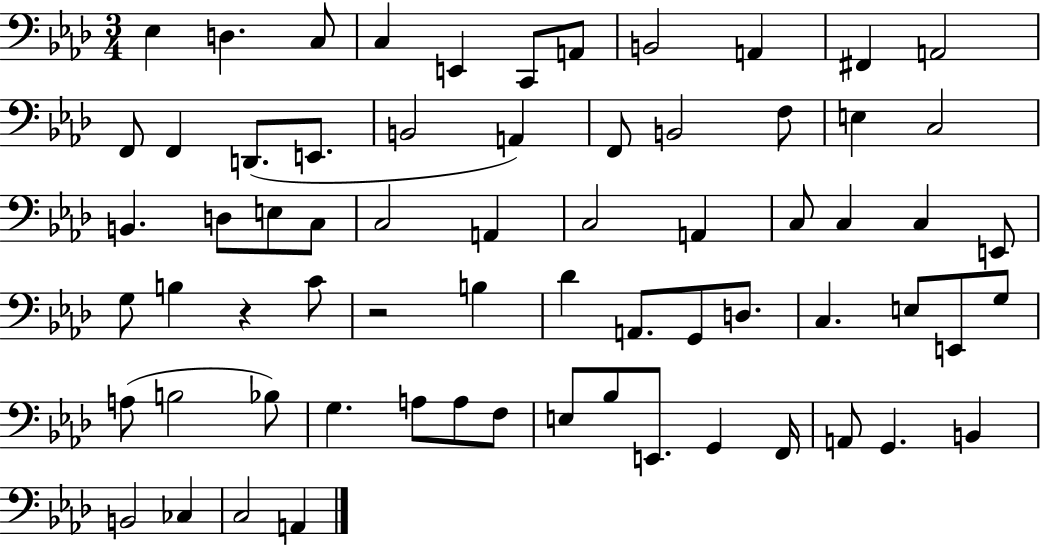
X:1
T:
M:3/4
L:1/8
K:Ab clef=bass
E,2 =D,3 C, | C,2 =E,,2 C,, =A,, | =B,,4 =A,,2 | ^F,,2 =A,,4 |
F,, F,,2 (=D,,3/2 =E,,3/2 | =B,,4 =A,,2) | F,, =B,,4 F, | =E,2 C,4 |
=B,,3 =D, =E, C, | C,4 =A,,2 | C,4 =A,,2 | C, C,2 C,2 =E,, |
G, =B,2 z2 C | z4 =B,2 | D2 =A,,3/2 G,, =D,3/2 | C,3 =E, =E,, G, |
(=A, =B,4 _B,) | G,3 =A, =A, F, | =E, B, =E,,3/2 G,,2 F,,/2 | =A,, G,,3 =B,,2 |
=B,,4 _C,2 | C,4 =A,,2 |]